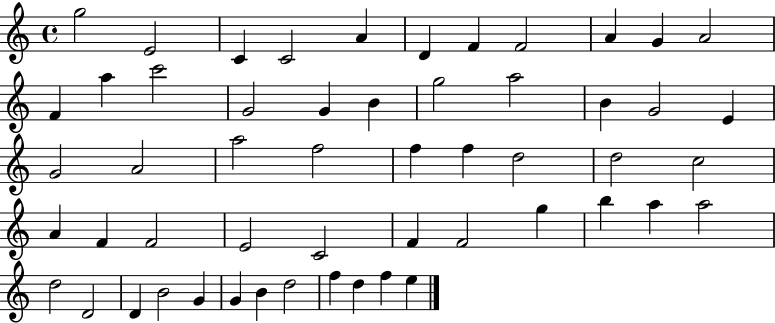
{
  \clef treble
  \time 4/4
  \defaultTimeSignature
  \key c \major
  g''2 e'2 | c'4 c'2 a'4 | d'4 f'4 f'2 | a'4 g'4 a'2 | \break f'4 a''4 c'''2 | g'2 g'4 b'4 | g''2 a''2 | b'4 g'2 e'4 | \break g'2 a'2 | a''2 f''2 | f''4 f''4 d''2 | d''2 c''2 | \break a'4 f'4 f'2 | e'2 c'2 | f'4 f'2 g''4 | b''4 a''4 a''2 | \break d''2 d'2 | d'4 b'2 g'4 | g'4 b'4 d''2 | f''4 d''4 f''4 e''4 | \break \bar "|."
}